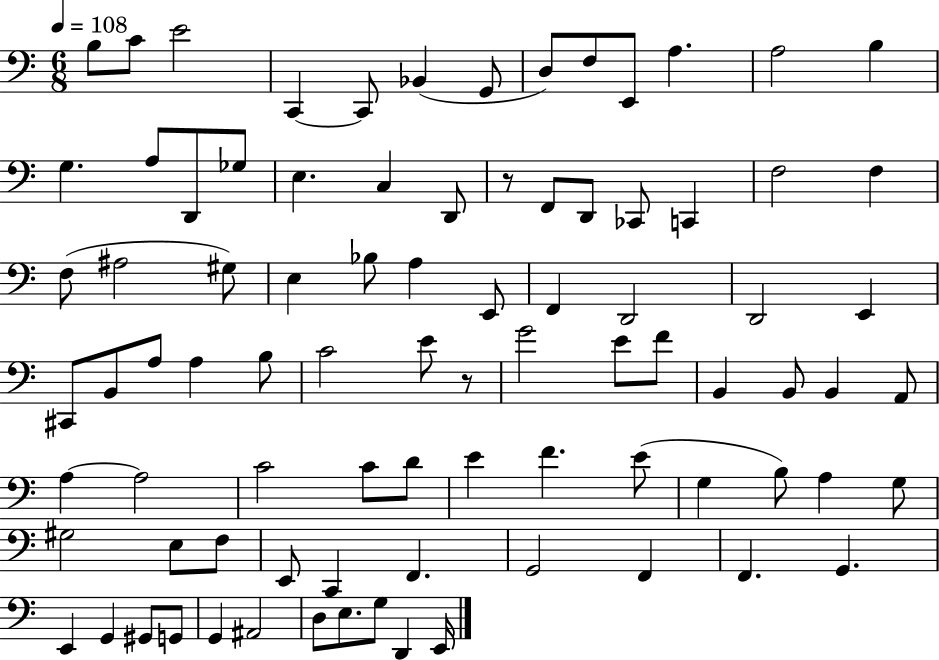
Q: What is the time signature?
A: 6/8